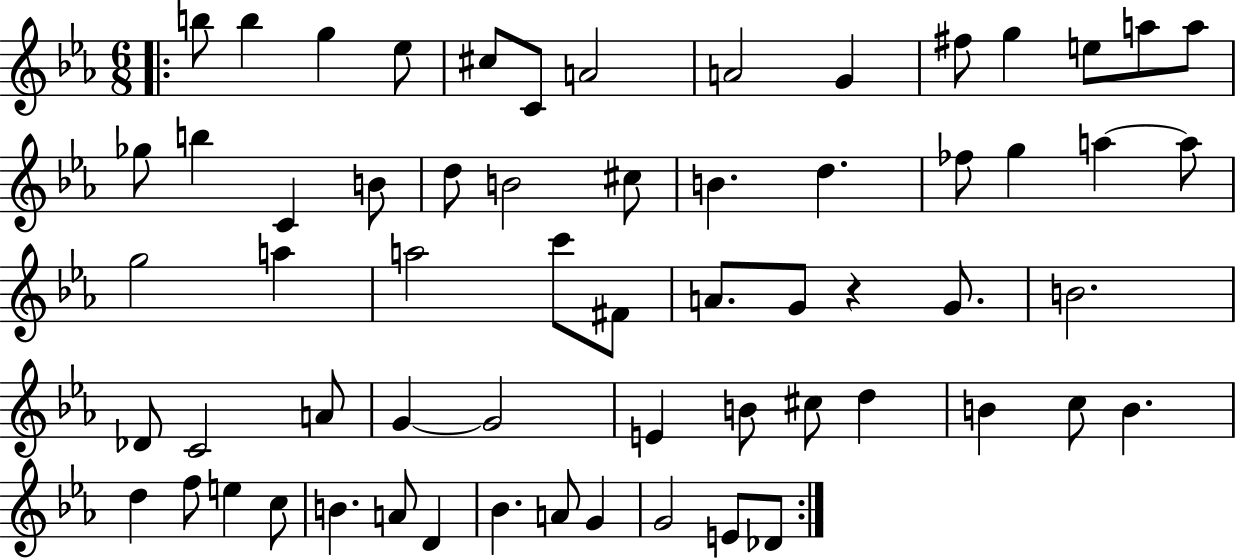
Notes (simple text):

B5/e B5/q G5/q Eb5/e C#5/e C4/e A4/h A4/h G4/q F#5/e G5/q E5/e A5/e A5/e Gb5/e B5/q C4/q B4/e D5/e B4/h C#5/e B4/q. D5/q. Fb5/e G5/q A5/q A5/e G5/h A5/q A5/h C6/e F#4/e A4/e. G4/e R/q G4/e. B4/h. Db4/e C4/h A4/e G4/q G4/h E4/q B4/e C#5/e D5/q B4/q C5/e B4/q. D5/q F5/e E5/q C5/e B4/q. A4/e D4/q Bb4/q. A4/e G4/q G4/h E4/e Db4/e